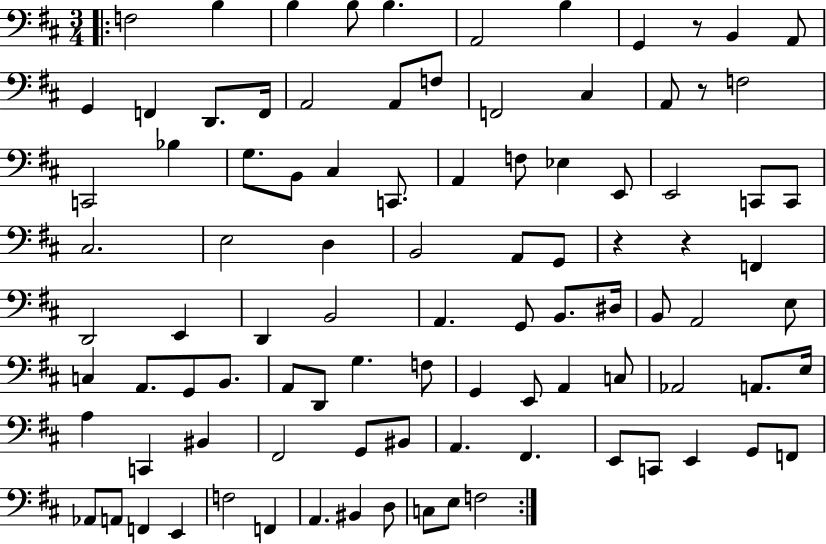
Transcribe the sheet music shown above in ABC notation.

X:1
T:
M:3/4
L:1/8
K:D clef=bass
|: =F,4 B,2 | B,2 B, B,3 | A,,4 B,2 | G,,2 z B,,2 A,, |
G,,2 =F,,2 D,,3/2 =F,,/2 | A,,4 A,, =F, | =F,,4 C,2 | A,, z =F,4 |
=C,,4 _B,2 | G,3/2 B,, C,2 =C,,3/2 | A,,2 =F, _E,2 =E,, | E,,4 =C,, =C,, |
C,6 | E,4 D,2 | B,,4 A,, G,, | z2 z2 =F,,2 |
D,,4 E,,2 | D,,2 B,,4 | A,,3 G,, B,,3/2 ^D,/2 | B,, A,,4 E, |
=C,2 A,,3/2 G,, B,,3/2 | A,, D,, G,3 =F, | G,,2 E,, A,,2 =C, | _A,,4 =A,,3/2 E,/2 |
A,2 =C,,2 ^B,,2 | F,,4 G,, ^B,, | A,,3 F,,3 | E,, =C,, E,,2 G,, =F,, |
_A,, =A,, =F,,2 E,,2 | =F,4 =F,,2 | A,,3 ^B,,2 D, | =C, E, =F,4 :|